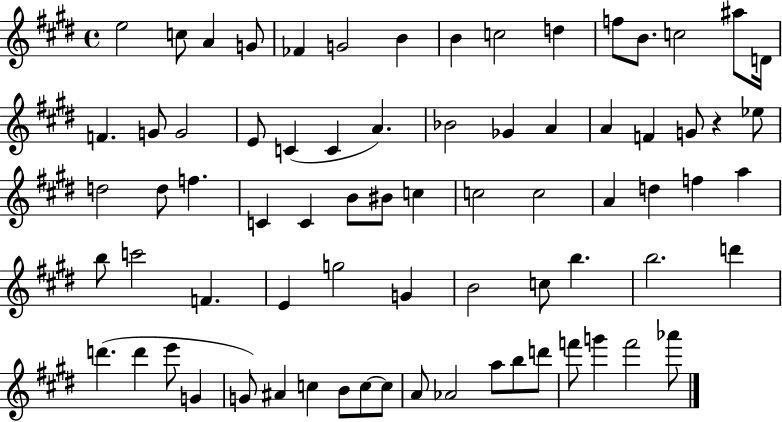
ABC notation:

X:1
T:
M:C
L:1/8
K:E
e4 =c A2 =G | _F2 =G4 B2 | B2 =c4 =d2 | =f B3/2 =c4 ^a =D/2 |
=F3 =G =G4 | E (=C2 =C2 A3) | _B4 _G2 A2 | A2 =F2 =G z2 _e |
=d4 =d =f3 | =C2 =C2 B ^B =c2 | =c4 =c4 | A2 =d2 =f2 a2 |
b =c'4 =F3 | E2 =g4 =G2 | B4 =c b3 | b6 =d'2 |
(=d'3 =d'2 e' =G2 | =G) ^A2 =c2 B =c- =c | A _A4 =a b =d' | =f' =g'2 =f'4 _a' |]